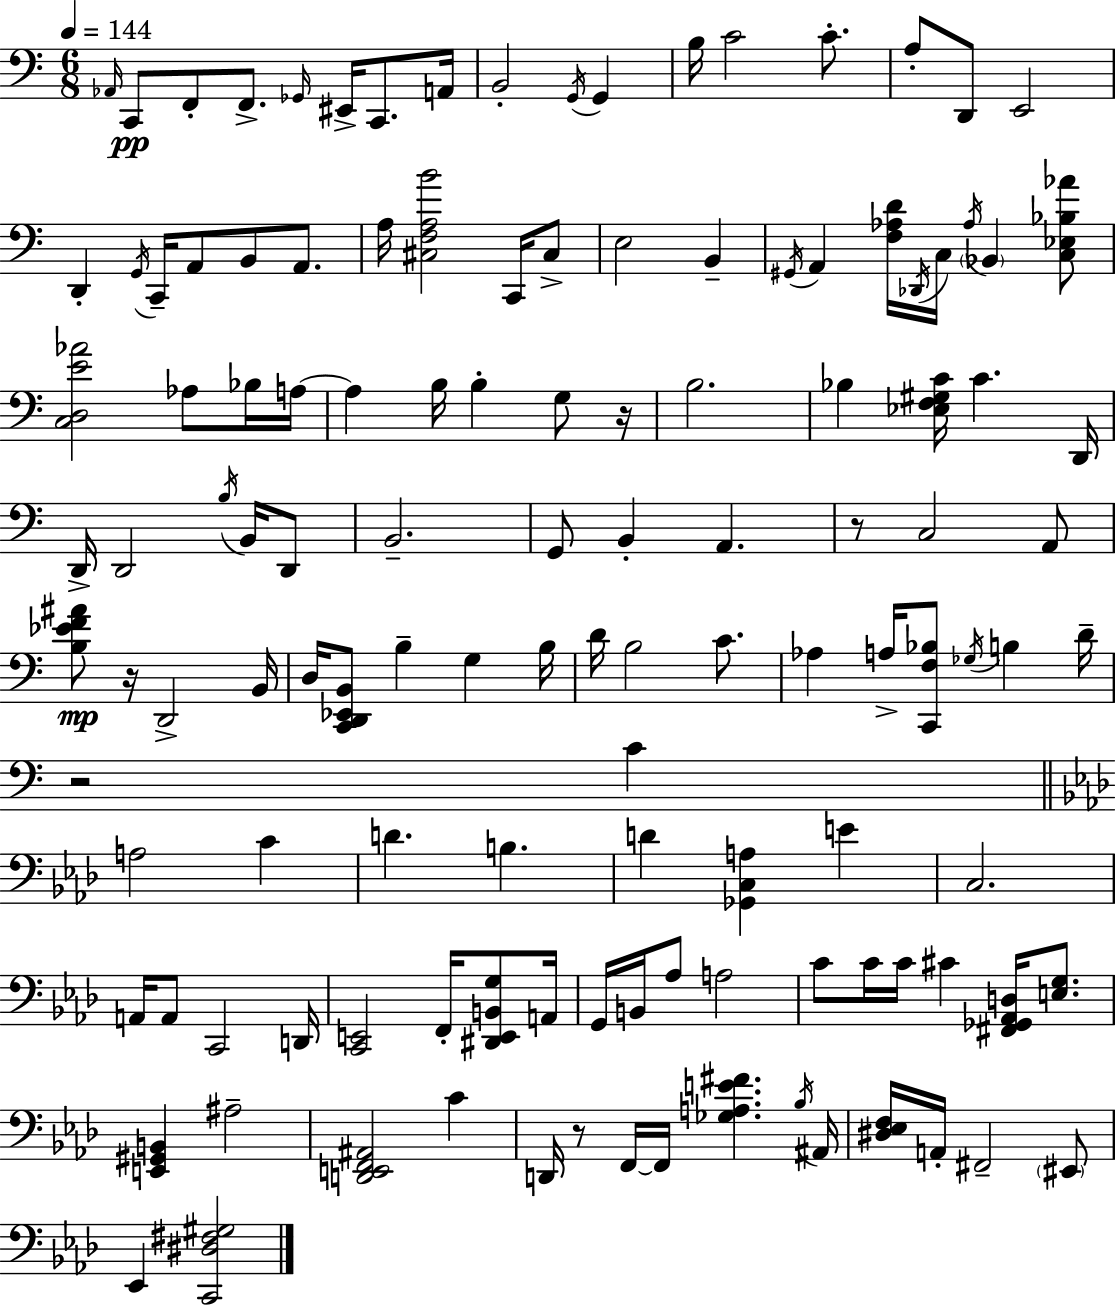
{
  \clef bass
  \numericTimeSignature
  \time 6/8
  \key c \major
  \tempo 4 = 144
  \grace { aes,16 }\pp c,8 f,8-. f,8.-> \grace { ges,16 } eis,16-> c,8. a,16 | b,2-. \acciaccatura { g,16 } g,4 | b16 c'2 c'8.-. | a8-. d,8 e,2 | \break d,4-. \acciaccatura { g,16 } c,16-- a,8 b,8 a,8. | a16 <cis f a b'>2 c,16 cis8-> | e2 b,4-- | \acciaccatura { gis,16 } a,4 <f aes d'>16 \acciaccatura { des,16 } c16 \acciaccatura { aes16 } \parenthesize bes,4 <c ees bes aes'>8 | \break <c d e' aes'>2 aes8 bes16 a16~ | a4 b16 b4-. g8 r16 | b2. | bes4 <ees f gis c'>16 c'4. d,16 | \break d,16-> d,2 \acciaccatura { b16 } b,16 d,8 | b,2.-- | g,8 b,4-. a,4. | r8 c2 a,8 | \break <b ees' f' ais'>8\mp r16 d,2-> b,16 | d16 <c, d, ees, b,>8 b4-- g4 b16 | d'16 b2 c'8. | aes4 a16-> <c, f bes>8 \acciaccatura { ges16 } b4 d'16-- | \break r2 c'4 | \bar "||" \break \key aes \major a2 c'4 | d'4. b4. | d'4 <ges, c a>4 e'4 | c2. | \break a,16 a,8 c,2 d,16 | <c, e,>2 f,16-. <dis, e, b, g>8 a,16 | g,16 b,16 aes8 a2 | c'8 c'16 c'16 cis'4 <fis, ges, aes, d>16 <e g>8. | \break <e, gis, b,>4 ais2-- | <d, e, f, ais,>2 c'4 | d,16 r8 f,16~ f,16 <ges a e' fis'>4. \acciaccatura { bes16 } ais,16 | <dis ees f>16 a,16-. fis,2-- \parenthesize eis,8 | \break ees,4 <c, dis fis gis>2 | \bar "|."
}